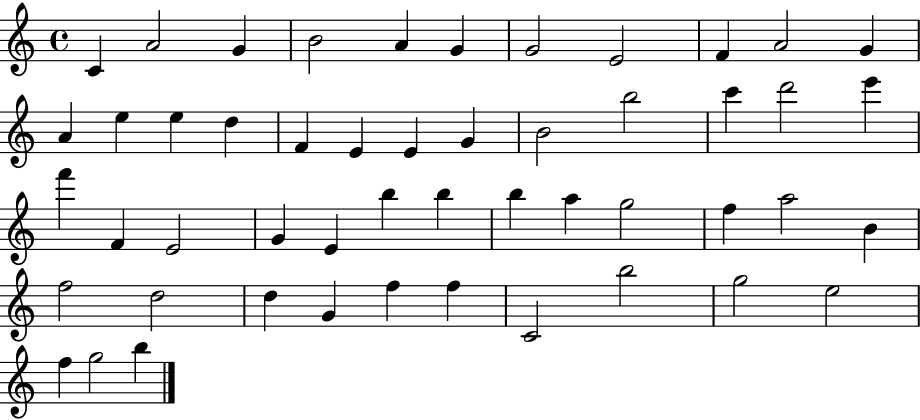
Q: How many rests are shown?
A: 0